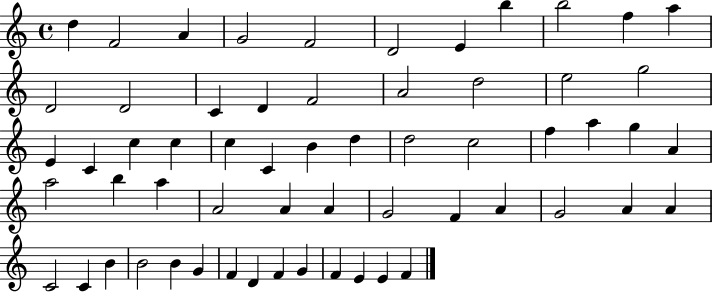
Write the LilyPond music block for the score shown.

{
  \clef treble
  \time 4/4
  \defaultTimeSignature
  \key c \major
  d''4 f'2 a'4 | g'2 f'2 | d'2 e'4 b''4 | b''2 f''4 a''4 | \break d'2 d'2 | c'4 d'4 f'2 | a'2 d''2 | e''2 g''2 | \break e'4 c'4 c''4 c''4 | c''4 c'4 b'4 d''4 | d''2 c''2 | f''4 a''4 g''4 a'4 | \break a''2 b''4 a''4 | a'2 a'4 a'4 | g'2 f'4 a'4 | g'2 a'4 a'4 | \break c'2 c'4 b'4 | b'2 b'4 g'4 | f'4 d'4 f'4 g'4 | f'4 e'4 e'4 f'4 | \break \bar "|."
}